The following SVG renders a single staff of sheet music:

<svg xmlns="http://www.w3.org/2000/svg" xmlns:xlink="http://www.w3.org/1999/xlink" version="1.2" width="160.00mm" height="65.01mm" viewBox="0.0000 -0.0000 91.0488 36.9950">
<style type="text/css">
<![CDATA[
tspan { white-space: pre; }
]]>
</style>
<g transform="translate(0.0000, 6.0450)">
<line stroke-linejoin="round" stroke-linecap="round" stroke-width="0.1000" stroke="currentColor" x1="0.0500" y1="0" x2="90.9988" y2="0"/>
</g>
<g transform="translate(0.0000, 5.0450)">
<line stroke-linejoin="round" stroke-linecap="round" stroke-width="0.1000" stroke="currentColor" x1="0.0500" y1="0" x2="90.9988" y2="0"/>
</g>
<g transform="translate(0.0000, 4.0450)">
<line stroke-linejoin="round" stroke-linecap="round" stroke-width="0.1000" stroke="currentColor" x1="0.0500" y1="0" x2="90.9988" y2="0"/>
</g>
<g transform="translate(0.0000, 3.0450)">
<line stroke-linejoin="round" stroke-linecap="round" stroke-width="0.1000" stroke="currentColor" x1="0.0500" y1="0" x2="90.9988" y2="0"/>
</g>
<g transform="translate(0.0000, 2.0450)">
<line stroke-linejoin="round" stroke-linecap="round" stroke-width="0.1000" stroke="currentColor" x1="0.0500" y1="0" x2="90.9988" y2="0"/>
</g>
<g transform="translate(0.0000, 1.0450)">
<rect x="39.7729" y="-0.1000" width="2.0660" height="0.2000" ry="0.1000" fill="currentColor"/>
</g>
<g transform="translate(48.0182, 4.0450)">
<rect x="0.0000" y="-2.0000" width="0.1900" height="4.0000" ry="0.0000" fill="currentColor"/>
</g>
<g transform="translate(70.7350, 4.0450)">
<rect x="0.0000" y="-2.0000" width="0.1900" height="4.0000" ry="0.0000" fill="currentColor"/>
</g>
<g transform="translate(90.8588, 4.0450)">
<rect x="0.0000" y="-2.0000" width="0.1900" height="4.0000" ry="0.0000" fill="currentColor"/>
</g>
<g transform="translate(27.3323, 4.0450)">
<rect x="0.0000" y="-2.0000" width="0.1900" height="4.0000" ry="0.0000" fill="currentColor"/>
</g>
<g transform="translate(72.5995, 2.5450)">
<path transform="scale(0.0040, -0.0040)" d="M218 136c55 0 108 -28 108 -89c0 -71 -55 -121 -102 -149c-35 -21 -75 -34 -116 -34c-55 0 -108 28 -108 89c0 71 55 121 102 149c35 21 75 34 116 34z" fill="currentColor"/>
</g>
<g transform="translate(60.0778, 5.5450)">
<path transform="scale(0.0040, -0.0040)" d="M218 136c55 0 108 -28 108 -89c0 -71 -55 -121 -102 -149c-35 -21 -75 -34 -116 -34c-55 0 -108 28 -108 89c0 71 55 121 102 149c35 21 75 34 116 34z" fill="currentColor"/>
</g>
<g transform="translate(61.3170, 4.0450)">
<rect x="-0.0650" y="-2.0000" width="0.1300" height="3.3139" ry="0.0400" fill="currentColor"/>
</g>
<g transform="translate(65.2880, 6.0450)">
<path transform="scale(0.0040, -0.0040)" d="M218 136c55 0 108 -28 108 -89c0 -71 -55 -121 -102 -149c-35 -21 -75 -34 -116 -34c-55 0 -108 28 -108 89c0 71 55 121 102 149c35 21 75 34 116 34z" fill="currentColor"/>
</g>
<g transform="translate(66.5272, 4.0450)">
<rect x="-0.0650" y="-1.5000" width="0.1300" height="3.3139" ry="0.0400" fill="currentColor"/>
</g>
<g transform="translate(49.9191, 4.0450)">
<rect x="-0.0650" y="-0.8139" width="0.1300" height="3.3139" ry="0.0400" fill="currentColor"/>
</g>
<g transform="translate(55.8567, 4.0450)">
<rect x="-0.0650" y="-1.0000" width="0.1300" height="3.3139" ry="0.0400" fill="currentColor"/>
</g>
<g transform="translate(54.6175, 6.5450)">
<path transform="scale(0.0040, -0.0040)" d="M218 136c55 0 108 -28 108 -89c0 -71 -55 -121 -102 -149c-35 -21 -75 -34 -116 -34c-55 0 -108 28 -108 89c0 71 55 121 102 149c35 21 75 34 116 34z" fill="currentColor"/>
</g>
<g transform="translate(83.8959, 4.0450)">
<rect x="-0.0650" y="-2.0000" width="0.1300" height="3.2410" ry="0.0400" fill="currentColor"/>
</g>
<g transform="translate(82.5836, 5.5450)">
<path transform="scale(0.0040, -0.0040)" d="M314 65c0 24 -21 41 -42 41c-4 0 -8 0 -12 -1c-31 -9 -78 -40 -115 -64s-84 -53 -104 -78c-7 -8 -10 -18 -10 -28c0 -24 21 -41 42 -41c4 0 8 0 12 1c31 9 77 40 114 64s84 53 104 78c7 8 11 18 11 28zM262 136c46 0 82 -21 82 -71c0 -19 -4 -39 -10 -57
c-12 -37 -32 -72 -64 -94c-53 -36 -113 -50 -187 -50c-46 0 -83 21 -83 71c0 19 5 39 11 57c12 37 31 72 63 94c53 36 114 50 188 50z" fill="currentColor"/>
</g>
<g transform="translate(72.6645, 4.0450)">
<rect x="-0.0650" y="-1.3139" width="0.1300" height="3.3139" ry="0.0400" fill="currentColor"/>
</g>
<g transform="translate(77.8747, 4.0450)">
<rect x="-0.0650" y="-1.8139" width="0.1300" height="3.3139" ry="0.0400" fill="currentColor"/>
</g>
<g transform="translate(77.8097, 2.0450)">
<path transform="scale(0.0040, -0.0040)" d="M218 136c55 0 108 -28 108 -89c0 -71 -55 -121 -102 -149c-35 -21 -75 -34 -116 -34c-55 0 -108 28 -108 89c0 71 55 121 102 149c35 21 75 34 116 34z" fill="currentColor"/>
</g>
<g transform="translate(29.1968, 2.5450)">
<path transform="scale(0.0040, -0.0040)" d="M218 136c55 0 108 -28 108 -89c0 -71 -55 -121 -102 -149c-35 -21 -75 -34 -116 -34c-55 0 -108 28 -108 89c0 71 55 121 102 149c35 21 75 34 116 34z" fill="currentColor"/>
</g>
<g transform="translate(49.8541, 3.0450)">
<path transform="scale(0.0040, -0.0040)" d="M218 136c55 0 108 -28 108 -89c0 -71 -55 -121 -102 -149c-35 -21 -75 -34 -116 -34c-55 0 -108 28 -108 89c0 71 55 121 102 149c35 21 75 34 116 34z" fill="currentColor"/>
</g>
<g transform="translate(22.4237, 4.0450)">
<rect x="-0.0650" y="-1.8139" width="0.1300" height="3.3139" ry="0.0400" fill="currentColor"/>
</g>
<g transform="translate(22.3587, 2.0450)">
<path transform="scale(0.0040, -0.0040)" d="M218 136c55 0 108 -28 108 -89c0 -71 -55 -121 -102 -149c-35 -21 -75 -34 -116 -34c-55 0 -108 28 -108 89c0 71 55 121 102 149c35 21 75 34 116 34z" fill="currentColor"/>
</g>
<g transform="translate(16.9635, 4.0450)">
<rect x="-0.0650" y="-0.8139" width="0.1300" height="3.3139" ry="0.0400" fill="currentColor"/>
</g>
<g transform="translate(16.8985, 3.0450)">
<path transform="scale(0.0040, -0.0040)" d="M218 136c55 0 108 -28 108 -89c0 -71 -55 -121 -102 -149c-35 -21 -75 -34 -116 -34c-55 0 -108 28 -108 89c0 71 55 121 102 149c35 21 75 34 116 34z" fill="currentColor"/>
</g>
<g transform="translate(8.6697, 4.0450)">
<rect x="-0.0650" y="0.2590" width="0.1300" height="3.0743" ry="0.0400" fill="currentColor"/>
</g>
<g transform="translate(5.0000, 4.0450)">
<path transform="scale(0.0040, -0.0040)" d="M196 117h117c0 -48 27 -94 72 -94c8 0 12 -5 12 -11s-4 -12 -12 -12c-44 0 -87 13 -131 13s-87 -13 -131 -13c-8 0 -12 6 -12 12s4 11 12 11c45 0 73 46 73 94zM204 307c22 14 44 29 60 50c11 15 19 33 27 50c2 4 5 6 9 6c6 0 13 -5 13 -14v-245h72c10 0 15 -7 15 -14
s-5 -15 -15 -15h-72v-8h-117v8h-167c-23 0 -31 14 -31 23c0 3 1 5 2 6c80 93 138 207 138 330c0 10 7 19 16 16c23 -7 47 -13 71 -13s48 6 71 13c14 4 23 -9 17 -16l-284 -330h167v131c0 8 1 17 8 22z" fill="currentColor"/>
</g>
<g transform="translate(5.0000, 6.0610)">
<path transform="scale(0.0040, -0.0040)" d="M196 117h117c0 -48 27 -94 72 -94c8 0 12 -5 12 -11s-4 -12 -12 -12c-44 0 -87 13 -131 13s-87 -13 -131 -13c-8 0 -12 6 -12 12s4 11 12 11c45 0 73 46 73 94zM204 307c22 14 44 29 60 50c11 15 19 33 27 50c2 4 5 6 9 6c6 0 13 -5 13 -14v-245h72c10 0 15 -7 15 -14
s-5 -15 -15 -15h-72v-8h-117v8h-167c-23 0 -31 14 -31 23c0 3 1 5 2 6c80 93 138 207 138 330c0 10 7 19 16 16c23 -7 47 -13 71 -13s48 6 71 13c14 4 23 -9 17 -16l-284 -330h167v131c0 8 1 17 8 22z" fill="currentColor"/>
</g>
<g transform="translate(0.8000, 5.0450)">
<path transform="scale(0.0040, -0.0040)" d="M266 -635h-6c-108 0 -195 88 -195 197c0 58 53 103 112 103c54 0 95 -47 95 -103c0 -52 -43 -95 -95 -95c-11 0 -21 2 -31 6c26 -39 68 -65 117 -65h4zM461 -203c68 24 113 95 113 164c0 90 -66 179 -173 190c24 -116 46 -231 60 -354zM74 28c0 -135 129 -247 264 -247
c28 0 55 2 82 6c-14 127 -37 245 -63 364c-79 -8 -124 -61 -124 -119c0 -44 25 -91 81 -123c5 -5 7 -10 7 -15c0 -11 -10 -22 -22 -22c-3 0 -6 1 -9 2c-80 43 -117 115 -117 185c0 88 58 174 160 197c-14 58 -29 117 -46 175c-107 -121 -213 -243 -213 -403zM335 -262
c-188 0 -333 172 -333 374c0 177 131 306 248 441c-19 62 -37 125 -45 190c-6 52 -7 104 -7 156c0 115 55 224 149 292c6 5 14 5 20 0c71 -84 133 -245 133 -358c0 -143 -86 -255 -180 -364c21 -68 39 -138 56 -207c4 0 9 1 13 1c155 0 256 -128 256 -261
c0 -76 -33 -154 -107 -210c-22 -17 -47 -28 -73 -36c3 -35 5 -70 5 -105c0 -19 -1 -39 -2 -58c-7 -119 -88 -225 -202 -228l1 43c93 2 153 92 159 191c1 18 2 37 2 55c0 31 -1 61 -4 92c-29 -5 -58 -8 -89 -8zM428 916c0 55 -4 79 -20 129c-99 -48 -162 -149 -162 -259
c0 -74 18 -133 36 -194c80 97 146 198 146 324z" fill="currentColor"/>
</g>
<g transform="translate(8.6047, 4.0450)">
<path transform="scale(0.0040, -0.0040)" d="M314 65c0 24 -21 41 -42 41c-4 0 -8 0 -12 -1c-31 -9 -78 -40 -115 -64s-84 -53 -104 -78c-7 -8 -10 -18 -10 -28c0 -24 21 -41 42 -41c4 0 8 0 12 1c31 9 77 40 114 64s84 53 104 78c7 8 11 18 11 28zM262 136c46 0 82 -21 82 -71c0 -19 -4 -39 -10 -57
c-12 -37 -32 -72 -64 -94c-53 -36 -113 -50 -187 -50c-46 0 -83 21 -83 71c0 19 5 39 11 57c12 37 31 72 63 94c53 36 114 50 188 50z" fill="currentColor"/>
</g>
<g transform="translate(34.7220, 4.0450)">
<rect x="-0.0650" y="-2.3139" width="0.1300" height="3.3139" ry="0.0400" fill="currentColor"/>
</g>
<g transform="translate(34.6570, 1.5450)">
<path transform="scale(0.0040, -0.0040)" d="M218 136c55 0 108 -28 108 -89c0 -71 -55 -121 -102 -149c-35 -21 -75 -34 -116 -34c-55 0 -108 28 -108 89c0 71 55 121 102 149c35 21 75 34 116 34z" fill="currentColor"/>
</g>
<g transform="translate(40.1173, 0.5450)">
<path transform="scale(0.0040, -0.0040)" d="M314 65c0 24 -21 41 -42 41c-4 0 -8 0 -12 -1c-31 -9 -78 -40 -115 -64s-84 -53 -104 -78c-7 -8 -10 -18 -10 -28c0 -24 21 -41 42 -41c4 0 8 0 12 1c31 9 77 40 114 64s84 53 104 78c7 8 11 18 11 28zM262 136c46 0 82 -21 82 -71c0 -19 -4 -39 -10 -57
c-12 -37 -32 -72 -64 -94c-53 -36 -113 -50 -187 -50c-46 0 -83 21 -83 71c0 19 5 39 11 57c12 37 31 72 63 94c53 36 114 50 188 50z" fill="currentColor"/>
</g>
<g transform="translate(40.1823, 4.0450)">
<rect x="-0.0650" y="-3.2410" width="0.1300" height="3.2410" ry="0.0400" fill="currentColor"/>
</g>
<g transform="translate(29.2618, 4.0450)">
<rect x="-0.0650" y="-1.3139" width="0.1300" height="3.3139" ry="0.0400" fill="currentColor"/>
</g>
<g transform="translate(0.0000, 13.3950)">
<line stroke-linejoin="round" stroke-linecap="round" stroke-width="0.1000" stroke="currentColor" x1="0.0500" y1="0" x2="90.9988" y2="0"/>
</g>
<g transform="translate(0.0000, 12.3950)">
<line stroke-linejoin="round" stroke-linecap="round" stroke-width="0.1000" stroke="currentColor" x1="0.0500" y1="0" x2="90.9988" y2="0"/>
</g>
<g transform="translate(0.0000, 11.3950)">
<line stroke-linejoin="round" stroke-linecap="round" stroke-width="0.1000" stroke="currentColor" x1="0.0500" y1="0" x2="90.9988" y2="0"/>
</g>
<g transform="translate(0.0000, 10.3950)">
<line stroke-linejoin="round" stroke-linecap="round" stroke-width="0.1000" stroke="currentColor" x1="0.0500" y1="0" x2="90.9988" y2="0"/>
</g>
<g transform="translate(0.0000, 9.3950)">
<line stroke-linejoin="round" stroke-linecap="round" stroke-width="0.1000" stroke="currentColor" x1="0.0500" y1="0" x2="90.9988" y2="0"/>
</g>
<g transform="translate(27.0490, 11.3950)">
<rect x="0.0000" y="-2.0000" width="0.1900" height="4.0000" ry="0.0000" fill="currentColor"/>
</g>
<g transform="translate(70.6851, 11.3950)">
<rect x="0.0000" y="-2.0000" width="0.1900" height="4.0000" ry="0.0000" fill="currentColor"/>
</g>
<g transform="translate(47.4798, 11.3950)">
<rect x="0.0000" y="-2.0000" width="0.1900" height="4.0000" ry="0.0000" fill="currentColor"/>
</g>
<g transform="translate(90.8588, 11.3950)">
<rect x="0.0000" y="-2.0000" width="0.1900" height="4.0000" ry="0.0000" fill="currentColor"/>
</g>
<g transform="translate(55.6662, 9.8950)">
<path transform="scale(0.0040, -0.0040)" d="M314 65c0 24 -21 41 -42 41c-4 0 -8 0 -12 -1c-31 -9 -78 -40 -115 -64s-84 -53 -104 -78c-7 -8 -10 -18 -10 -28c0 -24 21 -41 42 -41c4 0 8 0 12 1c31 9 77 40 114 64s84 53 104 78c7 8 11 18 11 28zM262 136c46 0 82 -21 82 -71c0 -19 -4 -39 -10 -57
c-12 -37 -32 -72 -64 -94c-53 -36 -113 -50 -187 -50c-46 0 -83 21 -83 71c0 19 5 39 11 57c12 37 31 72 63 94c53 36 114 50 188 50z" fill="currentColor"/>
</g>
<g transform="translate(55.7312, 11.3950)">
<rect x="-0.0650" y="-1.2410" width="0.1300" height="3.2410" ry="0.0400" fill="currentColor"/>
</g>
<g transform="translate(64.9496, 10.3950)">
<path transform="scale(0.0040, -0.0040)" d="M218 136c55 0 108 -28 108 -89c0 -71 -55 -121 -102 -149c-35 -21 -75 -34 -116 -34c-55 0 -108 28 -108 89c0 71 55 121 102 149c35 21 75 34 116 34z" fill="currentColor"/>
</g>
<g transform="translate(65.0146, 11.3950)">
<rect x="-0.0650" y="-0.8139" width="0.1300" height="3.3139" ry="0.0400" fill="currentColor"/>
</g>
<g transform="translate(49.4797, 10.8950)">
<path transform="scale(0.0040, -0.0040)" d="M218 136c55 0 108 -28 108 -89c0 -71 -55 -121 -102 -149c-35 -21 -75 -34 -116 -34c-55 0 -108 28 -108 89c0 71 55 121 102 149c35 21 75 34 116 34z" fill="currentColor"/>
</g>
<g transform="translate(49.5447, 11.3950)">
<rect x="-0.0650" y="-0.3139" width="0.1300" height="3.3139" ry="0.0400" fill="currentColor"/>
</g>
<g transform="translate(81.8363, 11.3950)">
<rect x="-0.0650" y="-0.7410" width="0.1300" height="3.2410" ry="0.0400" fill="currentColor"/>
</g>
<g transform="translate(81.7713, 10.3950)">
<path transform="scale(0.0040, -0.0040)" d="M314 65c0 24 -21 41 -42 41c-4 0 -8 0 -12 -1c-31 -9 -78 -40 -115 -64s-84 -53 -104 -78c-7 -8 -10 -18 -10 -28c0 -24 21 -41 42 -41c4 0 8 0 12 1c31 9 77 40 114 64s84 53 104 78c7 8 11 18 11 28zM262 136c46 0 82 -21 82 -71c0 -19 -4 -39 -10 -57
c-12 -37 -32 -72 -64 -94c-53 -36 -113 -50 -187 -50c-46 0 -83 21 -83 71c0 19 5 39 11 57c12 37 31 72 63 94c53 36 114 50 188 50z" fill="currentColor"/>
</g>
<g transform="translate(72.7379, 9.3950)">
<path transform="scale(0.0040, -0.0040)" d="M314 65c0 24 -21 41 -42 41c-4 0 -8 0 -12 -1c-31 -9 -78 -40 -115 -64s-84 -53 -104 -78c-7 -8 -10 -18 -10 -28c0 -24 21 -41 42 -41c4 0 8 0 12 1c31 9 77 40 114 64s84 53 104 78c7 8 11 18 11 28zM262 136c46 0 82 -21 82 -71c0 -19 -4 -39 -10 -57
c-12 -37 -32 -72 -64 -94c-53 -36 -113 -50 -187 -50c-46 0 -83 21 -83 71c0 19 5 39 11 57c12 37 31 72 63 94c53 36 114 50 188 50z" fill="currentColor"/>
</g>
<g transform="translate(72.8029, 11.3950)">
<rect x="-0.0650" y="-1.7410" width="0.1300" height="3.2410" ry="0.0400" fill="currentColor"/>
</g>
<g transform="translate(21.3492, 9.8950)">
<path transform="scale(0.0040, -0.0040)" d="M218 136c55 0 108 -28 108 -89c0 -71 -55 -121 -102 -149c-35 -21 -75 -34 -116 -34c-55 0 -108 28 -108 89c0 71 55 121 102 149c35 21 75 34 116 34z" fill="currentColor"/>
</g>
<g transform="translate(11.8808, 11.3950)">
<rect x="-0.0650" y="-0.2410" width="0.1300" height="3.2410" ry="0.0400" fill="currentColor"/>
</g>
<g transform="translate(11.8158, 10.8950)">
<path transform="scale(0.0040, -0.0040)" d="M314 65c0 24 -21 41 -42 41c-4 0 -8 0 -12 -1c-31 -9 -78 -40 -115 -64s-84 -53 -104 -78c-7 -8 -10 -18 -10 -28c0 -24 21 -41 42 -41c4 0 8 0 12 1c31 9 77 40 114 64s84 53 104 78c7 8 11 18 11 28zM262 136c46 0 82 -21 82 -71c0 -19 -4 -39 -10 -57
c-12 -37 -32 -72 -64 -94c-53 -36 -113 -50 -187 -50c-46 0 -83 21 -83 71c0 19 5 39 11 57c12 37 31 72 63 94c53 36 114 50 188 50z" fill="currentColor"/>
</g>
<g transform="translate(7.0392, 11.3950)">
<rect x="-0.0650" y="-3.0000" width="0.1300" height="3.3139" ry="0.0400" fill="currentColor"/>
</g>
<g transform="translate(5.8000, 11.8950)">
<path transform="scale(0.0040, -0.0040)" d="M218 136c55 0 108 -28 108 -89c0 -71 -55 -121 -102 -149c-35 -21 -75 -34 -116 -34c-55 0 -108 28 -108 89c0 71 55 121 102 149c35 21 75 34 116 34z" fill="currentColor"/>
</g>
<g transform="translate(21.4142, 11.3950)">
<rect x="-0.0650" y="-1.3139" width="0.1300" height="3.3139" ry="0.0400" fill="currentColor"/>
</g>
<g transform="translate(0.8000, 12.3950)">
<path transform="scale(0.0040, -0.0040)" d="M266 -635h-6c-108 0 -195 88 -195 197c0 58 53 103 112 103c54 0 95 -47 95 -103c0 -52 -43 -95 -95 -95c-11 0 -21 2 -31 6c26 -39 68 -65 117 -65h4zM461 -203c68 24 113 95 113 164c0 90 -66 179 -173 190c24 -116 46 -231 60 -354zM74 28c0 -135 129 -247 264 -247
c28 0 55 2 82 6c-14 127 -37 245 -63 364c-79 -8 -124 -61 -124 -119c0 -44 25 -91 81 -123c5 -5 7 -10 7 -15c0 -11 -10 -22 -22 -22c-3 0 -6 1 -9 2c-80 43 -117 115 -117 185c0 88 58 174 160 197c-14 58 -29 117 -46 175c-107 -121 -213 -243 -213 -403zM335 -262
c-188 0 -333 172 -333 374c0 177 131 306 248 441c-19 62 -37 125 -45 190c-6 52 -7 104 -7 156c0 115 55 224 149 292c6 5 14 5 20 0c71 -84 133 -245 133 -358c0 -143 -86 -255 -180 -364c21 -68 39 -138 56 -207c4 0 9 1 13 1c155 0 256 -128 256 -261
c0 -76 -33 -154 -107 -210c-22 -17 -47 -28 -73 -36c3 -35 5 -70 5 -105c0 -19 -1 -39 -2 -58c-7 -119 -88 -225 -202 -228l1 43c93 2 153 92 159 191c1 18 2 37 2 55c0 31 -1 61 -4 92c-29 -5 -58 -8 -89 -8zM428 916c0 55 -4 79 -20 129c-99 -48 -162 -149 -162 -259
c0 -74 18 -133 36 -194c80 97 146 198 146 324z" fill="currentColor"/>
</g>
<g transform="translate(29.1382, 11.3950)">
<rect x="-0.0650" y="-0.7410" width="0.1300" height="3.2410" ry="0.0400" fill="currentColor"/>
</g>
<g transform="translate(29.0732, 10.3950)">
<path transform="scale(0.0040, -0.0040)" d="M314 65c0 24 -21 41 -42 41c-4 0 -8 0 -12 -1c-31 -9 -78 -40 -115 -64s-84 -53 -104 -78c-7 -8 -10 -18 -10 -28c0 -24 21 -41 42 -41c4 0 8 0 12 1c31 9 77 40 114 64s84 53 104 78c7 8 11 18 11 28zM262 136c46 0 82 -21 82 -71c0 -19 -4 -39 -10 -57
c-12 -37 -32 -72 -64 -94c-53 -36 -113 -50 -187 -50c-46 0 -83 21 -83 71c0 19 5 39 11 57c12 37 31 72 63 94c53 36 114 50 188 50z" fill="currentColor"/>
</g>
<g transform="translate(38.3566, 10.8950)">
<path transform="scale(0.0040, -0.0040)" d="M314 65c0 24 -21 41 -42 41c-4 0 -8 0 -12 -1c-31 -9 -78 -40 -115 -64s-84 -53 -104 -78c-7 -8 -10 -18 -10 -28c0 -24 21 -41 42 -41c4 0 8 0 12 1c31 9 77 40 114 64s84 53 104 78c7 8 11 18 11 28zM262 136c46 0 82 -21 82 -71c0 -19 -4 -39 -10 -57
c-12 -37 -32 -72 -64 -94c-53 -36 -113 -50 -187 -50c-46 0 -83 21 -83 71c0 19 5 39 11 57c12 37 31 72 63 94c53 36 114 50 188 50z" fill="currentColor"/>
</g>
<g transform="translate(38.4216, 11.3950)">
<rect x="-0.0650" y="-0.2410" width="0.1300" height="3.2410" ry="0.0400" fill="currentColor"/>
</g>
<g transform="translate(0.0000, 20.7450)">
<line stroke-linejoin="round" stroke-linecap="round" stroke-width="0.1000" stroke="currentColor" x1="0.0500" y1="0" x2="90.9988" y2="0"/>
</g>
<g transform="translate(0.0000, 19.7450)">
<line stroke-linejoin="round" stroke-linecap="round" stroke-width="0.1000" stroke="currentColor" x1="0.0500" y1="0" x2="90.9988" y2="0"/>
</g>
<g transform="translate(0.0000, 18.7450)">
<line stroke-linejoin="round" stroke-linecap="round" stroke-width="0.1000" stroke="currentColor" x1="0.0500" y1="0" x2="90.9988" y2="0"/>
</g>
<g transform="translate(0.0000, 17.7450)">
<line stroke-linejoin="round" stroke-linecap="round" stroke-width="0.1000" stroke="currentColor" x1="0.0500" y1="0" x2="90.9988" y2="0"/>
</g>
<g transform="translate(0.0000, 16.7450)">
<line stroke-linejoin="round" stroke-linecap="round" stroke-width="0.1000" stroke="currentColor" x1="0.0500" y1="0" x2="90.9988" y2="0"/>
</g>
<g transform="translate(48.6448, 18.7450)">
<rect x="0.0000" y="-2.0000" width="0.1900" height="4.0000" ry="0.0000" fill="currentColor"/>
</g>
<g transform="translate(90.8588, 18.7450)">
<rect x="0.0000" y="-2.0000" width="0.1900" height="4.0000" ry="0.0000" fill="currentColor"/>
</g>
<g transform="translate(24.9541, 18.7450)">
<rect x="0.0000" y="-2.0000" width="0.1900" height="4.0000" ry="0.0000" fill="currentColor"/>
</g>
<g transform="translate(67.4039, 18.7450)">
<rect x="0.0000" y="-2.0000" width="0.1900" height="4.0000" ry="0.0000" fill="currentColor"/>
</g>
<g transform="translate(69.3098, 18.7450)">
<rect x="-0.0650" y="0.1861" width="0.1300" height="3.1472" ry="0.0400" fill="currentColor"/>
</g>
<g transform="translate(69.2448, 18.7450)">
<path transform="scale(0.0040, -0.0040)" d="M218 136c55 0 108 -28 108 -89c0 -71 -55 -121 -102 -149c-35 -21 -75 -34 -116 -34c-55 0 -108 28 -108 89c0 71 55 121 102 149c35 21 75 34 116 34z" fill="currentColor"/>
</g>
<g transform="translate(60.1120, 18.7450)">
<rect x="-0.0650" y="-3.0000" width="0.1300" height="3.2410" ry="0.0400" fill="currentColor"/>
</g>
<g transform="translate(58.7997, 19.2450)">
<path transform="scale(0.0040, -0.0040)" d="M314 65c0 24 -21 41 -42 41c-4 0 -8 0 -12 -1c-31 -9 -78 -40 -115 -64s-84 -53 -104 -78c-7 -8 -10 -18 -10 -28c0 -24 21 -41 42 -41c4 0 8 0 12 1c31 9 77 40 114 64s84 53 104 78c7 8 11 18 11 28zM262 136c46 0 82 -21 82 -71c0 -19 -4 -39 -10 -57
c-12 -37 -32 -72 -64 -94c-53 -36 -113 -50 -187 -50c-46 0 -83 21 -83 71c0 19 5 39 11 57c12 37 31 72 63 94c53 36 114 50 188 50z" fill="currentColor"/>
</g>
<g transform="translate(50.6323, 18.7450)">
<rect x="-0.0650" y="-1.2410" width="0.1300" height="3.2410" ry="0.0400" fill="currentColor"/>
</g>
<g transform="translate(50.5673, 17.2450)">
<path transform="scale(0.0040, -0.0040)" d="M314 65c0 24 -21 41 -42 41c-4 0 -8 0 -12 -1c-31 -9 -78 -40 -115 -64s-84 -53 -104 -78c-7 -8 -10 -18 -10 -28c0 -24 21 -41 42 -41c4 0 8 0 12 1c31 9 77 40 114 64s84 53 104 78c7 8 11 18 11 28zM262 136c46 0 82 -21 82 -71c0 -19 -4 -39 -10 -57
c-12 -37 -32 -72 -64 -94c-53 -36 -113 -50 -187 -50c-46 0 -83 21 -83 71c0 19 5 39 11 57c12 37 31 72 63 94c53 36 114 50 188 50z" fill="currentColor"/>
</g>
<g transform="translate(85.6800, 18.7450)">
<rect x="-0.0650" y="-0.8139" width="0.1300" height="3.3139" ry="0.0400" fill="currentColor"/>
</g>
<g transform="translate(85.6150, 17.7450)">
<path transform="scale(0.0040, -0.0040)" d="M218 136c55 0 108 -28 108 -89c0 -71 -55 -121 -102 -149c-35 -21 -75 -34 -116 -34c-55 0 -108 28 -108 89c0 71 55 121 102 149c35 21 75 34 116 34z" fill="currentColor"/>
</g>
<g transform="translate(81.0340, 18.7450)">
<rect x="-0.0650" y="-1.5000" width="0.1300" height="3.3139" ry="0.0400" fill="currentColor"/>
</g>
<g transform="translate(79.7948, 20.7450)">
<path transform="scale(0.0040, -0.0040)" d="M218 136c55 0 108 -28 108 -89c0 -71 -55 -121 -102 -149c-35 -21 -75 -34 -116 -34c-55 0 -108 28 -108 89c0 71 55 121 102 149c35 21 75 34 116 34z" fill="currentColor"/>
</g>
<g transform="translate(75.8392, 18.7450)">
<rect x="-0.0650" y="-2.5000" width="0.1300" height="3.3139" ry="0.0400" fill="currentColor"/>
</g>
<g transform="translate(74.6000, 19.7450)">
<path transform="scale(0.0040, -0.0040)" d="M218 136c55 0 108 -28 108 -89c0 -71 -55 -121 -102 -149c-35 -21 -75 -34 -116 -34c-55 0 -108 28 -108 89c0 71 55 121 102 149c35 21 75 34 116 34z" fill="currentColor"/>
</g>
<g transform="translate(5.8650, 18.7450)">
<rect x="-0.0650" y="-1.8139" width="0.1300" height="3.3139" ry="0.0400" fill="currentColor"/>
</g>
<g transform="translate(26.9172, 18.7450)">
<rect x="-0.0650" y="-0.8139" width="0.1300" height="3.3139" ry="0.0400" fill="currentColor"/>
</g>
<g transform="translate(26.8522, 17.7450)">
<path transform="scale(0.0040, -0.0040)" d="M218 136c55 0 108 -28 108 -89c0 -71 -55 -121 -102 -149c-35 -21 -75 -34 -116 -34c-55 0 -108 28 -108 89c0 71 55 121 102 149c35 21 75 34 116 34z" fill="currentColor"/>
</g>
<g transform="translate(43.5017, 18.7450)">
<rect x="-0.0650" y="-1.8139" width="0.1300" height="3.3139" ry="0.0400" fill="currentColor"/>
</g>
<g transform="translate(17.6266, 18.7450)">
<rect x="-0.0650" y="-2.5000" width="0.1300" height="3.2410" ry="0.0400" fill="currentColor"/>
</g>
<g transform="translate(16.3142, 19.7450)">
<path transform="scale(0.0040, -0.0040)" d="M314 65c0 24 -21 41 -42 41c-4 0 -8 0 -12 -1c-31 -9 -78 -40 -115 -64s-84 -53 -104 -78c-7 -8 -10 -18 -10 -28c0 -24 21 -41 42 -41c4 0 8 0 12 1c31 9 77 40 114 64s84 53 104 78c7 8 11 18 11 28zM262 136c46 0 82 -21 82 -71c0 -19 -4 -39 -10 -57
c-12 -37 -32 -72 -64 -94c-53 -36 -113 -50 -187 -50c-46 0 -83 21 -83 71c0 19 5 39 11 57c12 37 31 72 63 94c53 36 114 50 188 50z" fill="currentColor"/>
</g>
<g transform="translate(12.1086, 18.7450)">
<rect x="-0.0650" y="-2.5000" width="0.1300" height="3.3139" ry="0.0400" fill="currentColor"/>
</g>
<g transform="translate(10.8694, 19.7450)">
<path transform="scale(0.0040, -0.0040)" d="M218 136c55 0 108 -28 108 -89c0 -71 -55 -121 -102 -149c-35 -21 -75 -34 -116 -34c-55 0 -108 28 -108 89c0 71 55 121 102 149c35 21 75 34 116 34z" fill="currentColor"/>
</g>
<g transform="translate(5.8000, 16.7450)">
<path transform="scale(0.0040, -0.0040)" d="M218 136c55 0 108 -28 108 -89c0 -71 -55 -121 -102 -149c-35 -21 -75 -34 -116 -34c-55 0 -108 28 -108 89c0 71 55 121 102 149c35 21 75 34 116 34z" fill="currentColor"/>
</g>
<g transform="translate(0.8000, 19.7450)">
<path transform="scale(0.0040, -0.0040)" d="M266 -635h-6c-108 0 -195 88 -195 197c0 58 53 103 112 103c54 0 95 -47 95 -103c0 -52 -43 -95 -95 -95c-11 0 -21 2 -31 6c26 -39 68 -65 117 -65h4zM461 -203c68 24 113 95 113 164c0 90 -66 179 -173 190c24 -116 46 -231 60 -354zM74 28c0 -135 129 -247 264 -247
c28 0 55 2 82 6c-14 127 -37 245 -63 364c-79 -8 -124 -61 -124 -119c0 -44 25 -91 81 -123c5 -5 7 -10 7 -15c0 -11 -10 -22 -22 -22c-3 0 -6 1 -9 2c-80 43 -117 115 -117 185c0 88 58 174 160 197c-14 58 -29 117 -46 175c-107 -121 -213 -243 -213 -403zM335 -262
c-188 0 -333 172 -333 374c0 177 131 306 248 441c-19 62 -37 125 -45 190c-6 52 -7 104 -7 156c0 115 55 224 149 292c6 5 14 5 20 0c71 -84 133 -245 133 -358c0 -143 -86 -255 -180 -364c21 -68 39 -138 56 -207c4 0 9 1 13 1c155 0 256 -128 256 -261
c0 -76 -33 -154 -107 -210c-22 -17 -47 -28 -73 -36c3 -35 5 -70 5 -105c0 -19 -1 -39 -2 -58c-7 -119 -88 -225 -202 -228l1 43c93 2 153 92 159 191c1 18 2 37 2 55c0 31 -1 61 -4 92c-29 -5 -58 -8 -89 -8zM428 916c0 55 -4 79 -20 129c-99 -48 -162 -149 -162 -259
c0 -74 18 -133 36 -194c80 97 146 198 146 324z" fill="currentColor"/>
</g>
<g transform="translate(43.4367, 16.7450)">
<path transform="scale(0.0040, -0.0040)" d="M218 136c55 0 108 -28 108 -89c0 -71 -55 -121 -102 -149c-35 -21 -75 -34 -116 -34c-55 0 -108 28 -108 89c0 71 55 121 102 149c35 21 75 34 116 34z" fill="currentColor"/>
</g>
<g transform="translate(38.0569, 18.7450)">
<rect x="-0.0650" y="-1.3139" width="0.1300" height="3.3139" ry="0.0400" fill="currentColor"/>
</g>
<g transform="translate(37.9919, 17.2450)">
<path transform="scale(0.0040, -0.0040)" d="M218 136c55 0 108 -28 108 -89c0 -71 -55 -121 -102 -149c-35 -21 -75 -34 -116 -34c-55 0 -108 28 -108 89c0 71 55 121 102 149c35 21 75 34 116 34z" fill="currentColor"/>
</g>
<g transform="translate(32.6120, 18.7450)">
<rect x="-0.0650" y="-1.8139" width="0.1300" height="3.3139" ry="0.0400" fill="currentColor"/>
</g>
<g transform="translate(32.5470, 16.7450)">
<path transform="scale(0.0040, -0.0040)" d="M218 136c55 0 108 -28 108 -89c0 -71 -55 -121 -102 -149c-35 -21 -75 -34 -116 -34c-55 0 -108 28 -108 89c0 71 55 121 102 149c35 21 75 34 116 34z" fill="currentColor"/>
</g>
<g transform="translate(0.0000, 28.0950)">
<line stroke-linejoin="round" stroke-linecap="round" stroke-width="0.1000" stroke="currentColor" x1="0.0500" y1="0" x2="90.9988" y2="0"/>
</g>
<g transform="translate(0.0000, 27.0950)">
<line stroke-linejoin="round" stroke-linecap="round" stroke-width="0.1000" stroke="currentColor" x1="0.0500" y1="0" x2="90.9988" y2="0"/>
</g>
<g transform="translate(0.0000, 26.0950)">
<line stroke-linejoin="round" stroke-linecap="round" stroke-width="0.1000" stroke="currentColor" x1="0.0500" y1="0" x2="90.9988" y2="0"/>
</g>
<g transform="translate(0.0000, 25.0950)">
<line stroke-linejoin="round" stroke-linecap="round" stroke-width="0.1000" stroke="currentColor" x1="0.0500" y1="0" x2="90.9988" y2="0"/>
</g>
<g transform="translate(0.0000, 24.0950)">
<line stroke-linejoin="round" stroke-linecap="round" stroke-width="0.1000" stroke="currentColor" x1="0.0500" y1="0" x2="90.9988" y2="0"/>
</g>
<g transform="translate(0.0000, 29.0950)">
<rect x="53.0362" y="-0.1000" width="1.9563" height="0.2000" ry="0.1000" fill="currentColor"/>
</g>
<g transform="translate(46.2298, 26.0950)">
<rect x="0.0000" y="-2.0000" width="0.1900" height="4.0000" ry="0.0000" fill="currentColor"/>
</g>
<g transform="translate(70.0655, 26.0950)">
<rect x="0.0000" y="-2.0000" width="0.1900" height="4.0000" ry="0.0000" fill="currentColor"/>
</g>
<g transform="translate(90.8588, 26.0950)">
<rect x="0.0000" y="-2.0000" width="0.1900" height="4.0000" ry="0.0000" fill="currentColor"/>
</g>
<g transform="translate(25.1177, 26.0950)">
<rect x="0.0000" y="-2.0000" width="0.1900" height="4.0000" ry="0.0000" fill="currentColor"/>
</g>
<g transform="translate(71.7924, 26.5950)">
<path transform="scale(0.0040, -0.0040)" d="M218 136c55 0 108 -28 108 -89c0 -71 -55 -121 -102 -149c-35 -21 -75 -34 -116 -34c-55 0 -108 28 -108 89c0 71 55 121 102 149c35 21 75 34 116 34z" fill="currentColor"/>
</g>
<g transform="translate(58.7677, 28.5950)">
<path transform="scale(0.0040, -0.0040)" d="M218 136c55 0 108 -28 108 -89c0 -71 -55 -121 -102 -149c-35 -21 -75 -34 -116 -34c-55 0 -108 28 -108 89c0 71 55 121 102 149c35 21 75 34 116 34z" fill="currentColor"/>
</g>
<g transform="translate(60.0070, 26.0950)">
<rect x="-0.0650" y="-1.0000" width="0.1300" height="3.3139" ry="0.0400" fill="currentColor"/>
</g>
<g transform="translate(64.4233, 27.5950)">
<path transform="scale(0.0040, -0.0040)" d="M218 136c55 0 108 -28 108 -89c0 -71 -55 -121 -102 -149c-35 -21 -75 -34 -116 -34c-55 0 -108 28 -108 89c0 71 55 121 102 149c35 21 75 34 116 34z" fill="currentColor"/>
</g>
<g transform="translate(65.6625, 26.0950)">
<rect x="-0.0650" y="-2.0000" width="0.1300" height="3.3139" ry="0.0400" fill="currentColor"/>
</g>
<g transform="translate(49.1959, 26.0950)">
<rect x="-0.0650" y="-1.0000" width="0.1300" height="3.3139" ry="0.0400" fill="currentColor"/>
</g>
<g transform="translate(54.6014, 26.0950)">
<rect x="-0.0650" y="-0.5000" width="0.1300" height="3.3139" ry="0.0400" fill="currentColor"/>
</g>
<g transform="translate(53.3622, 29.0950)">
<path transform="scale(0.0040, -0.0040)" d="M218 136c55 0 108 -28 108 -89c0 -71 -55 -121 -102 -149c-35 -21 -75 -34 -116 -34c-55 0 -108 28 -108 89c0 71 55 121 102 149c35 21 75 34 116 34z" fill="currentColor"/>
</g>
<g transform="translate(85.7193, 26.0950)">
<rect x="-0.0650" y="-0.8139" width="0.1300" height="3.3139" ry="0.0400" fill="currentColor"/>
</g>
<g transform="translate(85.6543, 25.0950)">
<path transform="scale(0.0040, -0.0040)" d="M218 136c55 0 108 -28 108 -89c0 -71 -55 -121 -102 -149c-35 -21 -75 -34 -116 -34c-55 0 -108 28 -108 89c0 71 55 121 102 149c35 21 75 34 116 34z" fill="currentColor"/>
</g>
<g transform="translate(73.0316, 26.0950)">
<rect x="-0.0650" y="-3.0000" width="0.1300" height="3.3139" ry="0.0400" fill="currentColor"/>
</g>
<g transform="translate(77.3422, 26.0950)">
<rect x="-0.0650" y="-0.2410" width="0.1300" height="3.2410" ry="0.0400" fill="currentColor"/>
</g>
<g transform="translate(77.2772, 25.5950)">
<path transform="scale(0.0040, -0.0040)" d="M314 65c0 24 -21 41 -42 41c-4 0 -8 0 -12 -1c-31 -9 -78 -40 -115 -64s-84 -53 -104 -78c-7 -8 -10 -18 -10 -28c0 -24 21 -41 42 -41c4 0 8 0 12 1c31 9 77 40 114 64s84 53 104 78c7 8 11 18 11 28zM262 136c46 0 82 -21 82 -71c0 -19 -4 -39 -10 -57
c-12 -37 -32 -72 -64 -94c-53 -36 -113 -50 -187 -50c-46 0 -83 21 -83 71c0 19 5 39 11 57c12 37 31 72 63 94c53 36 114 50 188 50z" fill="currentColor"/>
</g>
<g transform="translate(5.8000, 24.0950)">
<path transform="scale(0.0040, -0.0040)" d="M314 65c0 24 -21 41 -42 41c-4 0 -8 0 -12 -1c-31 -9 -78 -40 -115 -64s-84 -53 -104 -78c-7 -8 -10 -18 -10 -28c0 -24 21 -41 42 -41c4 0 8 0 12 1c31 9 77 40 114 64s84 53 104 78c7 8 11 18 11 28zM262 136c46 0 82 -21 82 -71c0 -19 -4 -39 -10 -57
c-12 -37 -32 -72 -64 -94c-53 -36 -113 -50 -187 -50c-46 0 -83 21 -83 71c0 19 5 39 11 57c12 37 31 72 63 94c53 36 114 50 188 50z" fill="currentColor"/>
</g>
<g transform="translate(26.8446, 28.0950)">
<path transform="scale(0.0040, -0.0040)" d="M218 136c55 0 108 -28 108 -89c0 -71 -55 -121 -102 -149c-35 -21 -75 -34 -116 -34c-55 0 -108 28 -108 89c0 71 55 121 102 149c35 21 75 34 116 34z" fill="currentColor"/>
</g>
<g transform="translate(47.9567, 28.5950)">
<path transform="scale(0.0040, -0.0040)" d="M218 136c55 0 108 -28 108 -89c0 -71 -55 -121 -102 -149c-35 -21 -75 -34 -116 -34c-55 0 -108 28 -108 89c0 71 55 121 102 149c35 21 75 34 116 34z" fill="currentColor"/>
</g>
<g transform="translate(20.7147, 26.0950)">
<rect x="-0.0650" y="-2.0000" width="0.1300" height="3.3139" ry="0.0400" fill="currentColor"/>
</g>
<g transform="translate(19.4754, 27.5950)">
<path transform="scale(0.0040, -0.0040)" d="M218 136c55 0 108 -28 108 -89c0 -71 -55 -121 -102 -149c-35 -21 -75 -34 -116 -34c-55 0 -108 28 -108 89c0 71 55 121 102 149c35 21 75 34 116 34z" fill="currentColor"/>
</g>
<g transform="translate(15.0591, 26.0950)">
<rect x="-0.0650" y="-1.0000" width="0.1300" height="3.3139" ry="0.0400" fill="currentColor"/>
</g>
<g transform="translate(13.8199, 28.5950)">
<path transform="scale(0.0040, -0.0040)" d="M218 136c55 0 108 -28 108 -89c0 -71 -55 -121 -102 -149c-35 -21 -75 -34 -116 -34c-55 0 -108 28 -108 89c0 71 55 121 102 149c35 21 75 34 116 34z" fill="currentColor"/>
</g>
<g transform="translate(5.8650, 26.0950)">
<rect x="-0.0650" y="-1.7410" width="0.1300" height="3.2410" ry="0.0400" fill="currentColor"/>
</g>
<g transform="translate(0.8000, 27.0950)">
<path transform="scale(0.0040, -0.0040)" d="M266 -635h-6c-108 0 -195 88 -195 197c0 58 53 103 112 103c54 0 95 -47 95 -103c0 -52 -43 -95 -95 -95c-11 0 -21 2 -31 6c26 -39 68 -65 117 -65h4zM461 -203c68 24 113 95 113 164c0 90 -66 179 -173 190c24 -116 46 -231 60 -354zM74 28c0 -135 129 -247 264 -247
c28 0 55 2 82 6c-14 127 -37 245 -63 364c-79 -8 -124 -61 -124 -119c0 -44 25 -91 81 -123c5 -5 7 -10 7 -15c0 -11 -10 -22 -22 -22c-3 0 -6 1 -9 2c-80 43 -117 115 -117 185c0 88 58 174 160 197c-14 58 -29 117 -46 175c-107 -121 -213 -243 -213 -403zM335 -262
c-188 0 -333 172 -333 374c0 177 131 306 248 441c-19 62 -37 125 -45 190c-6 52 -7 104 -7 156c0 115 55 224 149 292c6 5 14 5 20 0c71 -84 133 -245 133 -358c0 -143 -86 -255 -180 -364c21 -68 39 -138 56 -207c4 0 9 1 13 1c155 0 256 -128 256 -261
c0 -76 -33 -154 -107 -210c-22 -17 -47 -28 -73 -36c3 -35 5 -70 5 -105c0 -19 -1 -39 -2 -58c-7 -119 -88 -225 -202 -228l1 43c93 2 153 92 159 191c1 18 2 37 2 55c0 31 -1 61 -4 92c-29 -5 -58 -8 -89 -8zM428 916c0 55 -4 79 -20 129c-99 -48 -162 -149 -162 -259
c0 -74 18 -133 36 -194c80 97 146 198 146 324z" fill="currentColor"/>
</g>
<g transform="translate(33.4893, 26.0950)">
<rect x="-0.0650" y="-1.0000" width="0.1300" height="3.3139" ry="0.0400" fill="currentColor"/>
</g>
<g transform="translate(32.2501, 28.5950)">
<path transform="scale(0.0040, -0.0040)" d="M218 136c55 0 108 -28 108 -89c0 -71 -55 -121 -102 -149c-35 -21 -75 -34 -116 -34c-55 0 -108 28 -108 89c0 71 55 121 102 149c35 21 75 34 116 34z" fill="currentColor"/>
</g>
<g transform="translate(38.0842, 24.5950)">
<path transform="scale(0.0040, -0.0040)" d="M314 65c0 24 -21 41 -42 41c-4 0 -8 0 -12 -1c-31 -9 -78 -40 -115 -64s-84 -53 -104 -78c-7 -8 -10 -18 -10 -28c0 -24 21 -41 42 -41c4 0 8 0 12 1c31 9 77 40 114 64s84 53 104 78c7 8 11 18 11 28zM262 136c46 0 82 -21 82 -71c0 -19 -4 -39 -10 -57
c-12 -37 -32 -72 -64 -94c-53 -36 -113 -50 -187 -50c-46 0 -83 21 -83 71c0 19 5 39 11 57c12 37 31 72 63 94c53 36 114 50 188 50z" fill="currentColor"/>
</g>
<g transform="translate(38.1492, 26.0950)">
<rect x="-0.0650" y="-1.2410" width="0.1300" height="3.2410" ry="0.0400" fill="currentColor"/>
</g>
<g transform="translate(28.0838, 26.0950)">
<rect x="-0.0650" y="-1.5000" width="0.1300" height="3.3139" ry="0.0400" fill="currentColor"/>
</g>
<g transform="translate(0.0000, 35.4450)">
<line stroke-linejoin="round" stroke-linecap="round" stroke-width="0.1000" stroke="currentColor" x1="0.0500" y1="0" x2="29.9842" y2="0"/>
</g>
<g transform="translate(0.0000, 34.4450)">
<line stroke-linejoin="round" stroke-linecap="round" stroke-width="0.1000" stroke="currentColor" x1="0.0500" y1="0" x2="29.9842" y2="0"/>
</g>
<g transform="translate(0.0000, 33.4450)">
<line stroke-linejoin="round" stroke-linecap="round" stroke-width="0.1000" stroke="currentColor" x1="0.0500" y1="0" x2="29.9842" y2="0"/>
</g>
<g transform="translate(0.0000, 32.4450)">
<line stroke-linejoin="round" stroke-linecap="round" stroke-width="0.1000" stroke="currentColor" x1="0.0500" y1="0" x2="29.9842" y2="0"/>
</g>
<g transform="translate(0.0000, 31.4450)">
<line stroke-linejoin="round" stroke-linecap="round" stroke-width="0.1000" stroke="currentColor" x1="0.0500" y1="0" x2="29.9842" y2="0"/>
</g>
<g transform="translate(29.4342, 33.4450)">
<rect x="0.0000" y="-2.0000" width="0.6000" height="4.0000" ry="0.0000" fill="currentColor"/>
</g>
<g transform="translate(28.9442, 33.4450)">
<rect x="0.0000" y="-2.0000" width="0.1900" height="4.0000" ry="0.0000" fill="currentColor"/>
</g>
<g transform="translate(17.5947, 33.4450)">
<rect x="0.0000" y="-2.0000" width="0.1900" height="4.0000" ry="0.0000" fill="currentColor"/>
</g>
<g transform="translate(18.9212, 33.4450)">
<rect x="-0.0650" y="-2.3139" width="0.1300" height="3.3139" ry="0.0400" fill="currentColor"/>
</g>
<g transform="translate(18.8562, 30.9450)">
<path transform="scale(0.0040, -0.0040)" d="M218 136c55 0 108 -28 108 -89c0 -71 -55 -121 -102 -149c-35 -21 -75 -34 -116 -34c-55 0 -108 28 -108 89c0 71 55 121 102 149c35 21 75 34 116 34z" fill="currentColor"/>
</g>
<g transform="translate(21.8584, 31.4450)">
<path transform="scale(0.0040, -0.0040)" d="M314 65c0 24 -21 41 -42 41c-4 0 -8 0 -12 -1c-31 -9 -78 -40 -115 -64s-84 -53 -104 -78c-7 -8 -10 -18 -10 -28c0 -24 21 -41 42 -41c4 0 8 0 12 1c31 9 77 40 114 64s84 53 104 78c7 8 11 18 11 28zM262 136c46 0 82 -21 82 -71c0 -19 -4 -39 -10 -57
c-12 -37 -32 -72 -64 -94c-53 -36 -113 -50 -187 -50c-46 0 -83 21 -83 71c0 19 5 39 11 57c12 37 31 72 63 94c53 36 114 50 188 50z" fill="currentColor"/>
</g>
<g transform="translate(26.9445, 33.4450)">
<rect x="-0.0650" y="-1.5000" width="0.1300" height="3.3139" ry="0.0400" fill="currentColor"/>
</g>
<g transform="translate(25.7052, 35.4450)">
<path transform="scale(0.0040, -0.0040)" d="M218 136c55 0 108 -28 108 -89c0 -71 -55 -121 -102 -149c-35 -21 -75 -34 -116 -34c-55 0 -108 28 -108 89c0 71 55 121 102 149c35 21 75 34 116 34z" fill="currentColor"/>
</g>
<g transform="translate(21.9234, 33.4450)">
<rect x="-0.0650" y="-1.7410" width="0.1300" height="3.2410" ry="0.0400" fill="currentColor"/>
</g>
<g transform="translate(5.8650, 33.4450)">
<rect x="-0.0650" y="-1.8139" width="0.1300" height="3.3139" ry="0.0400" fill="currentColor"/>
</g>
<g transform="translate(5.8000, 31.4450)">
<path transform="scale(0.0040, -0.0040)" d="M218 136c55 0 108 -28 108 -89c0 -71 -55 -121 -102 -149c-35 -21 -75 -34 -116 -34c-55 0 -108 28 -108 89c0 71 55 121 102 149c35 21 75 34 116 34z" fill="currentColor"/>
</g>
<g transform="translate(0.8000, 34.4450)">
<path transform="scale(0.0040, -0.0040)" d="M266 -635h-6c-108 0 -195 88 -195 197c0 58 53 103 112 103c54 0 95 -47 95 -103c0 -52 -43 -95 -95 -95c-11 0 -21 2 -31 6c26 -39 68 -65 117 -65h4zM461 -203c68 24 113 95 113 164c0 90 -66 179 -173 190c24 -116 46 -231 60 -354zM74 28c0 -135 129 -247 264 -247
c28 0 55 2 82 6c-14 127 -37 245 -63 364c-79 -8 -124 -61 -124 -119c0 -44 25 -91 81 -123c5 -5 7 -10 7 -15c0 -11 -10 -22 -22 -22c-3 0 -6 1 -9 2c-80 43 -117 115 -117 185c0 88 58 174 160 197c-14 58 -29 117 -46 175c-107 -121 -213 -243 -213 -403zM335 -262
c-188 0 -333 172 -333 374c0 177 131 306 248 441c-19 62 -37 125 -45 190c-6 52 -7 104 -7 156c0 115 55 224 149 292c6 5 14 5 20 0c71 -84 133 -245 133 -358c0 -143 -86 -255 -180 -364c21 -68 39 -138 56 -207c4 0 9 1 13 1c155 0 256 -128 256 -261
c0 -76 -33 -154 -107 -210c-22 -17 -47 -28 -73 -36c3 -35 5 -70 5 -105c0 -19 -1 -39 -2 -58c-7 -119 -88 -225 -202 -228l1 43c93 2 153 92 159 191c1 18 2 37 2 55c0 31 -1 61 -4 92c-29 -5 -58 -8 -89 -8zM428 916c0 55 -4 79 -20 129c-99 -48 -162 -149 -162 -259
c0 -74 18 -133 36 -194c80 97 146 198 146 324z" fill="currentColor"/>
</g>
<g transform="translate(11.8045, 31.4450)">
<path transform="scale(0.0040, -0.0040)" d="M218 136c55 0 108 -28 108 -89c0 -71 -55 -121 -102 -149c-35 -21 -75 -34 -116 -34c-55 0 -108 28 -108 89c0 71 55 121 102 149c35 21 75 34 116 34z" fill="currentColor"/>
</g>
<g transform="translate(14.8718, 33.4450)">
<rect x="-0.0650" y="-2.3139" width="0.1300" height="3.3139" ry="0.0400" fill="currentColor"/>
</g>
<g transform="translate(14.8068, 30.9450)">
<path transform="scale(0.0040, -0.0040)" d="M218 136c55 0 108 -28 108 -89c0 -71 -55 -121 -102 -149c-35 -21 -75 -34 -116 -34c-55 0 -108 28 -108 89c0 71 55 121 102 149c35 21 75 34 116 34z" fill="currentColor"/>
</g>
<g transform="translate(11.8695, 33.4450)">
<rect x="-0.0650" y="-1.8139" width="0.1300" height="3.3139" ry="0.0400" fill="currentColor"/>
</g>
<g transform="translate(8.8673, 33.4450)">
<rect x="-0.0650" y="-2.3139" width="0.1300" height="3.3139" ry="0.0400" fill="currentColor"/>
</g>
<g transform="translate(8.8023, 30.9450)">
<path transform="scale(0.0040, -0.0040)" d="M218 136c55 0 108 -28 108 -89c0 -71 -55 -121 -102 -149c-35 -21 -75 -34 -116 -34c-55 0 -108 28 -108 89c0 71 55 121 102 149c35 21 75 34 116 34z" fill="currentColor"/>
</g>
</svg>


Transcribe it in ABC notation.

X:1
T:
M:4/4
L:1/8
K:C
B4 d2 f2 | e2 g2 b4 | d2 D2 F2 E2 | e2 f2 F4 |
A2 c4 e2 | d4 c4 | c2 e4 d2 | f4 d4 |
f2 G2 G4 | d2 f2 e2 f2 | e4 A4 | B2 G2 E2 d2 |
f4 D2 F2 | E2 D2 e4 | D2 C2 D2 F2 | A2 c4 d2 |
f2 g2 f2 g2 | g2 f4 E2 |]